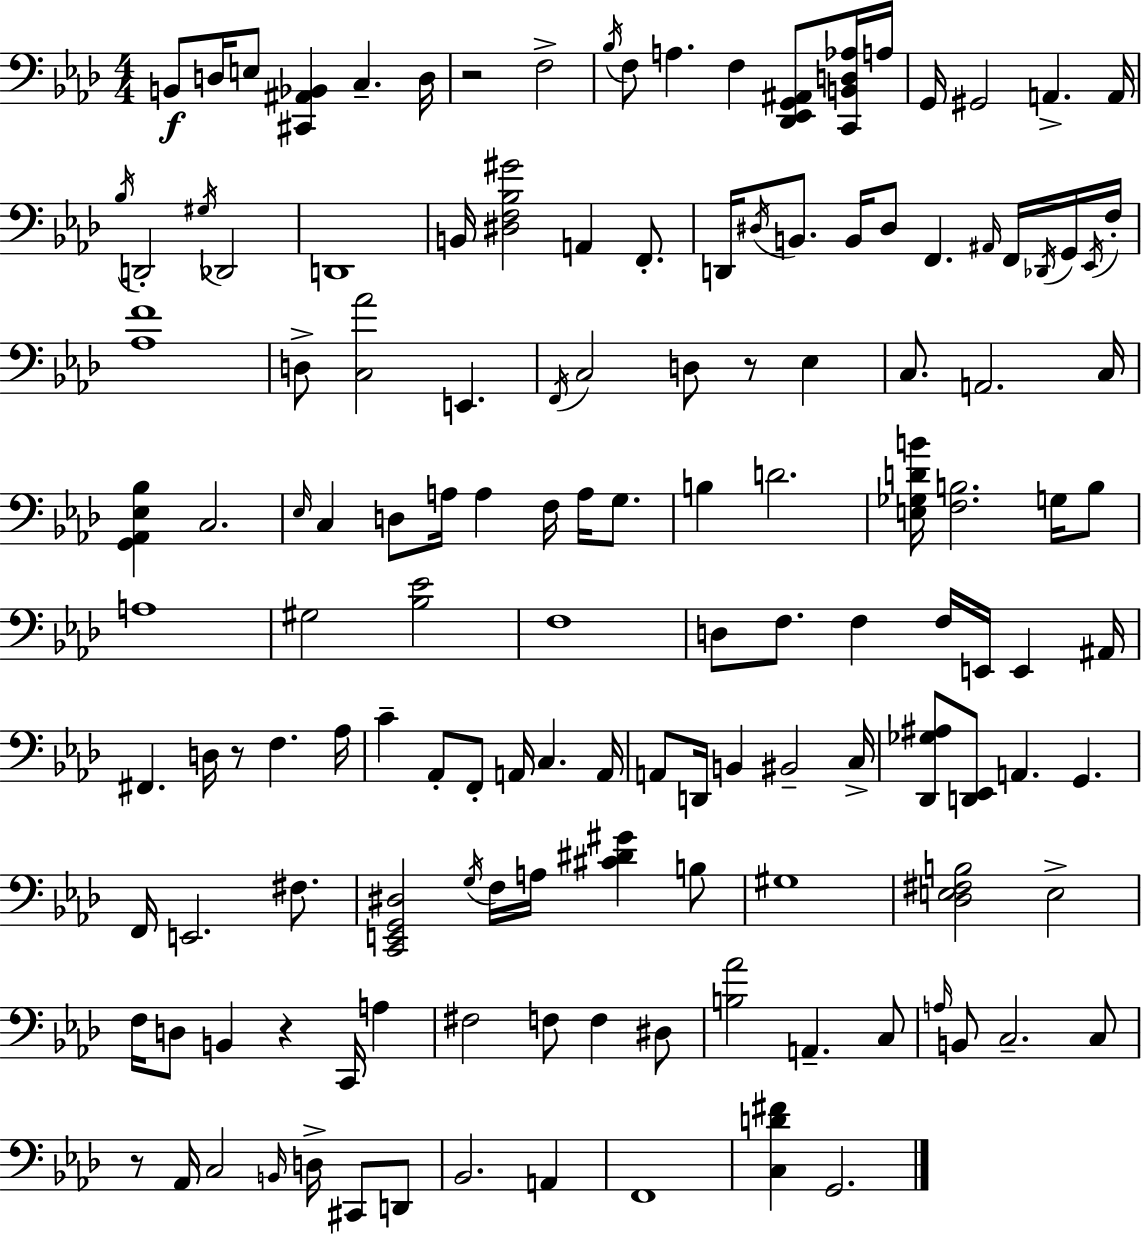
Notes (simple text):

B2/e D3/s E3/e [C#2,A#2,Bb2]/q C3/q. D3/s R/h F3/h {Bb3/s} F3/e A3/q. F3/q [Db2,Eb2,G2,A#2]/e [C2,B2,D3,Ab3]/s A3/s G2/s G#2/h A2/q. A2/s {Bb3/s} D2/h {G#3/s} Db2/h D2/w B2/s [D#3,F3,Bb3,G#4]/h A2/q F2/e. D2/s {D#3/s} B2/e. B2/s D#3/e F2/q. {A#2/s} F2/s {Db2/s} G2/s {Eb2/s} F3/s [Ab3,F4]/w D3/e [C3,Ab4]/h E2/q. {F2/s} C3/h D3/e R/e Eb3/q C3/e. A2/h. C3/s [G2,Ab2,Eb3,Bb3]/q C3/h. {Eb3/s} C3/q D3/e A3/s A3/q F3/s A3/s G3/e. B3/q D4/h. [E3,Gb3,D4,B4]/s [F3,B3]/h. G3/s B3/e A3/w G#3/h [Bb3,Eb4]/h F3/w D3/e F3/e. F3/q F3/s E2/s E2/q A#2/s F#2/q. D3/s R/e F3/q. Ab3/s C4/q Ab2/e F2/e A2/s C3/q. A2/s A2/e D2/s B2/q B#2/h C3/s [Db2,Gb3,A#3]/e [D2,Eb2]/e A2/q. G2/q. F2/s E2/h. F#3/e. [C2,E2,G2,D#3]/h {G3/s} F3/s A3/s [C#4,D#4,G#4]/q B3/e G#3/w [Db3,E3,F#3,B3]/h E3/h F3/s D3/e B2/q R/q C2/s A3/q F#3/h F3/e F3/q D#3/e [B3,Ab4]/h A2/q. C3/e {A3/s} B2/e C3/h. C3/e R/e Ab2/s C3/h {B2/s} D3/s C#2/e D2/e Bb2/h. A2/q F2/w [C3,D4,F#4]/q G2/h.